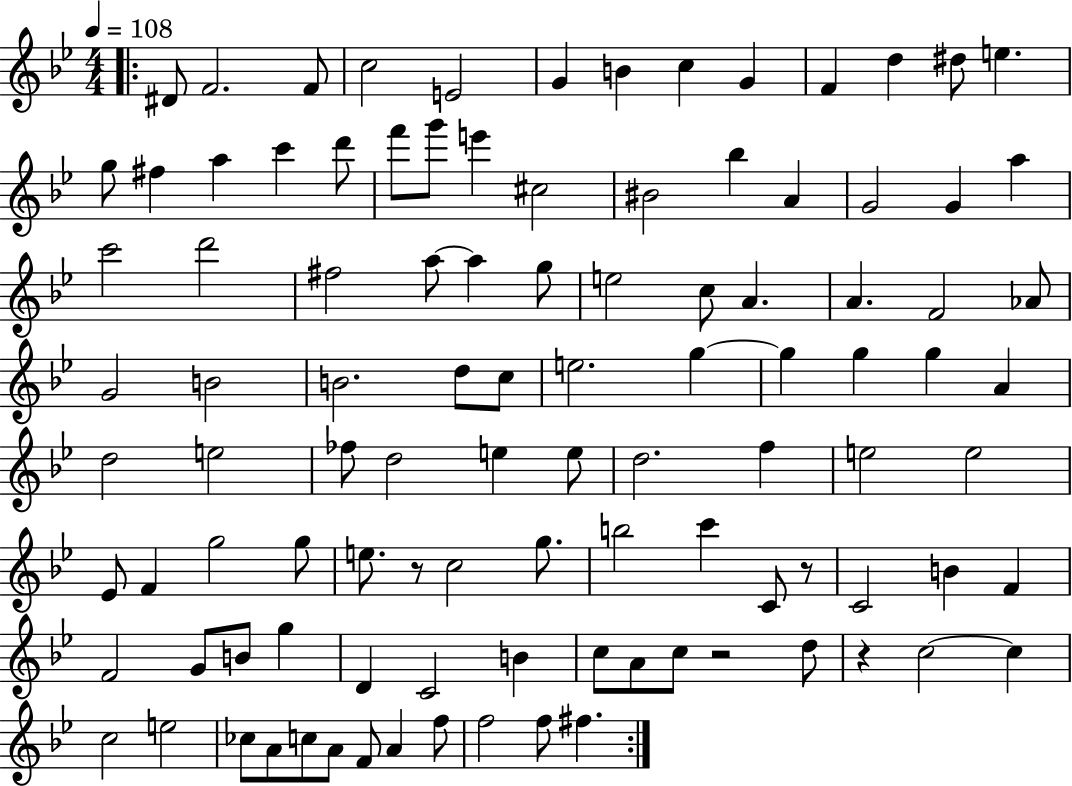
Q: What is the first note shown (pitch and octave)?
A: D#4